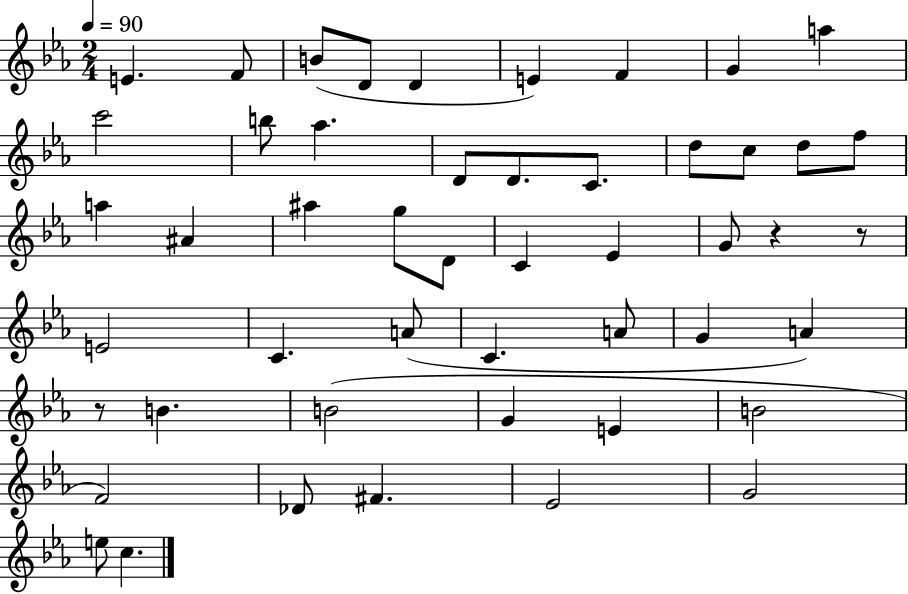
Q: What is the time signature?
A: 2/4